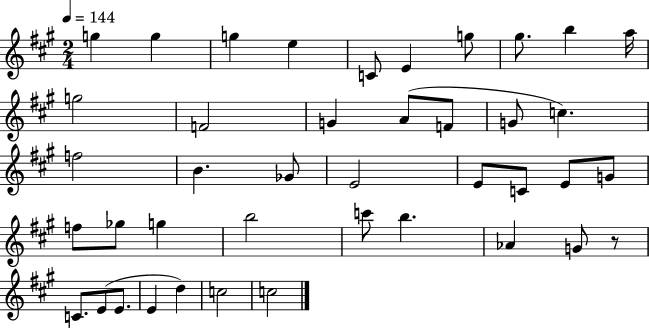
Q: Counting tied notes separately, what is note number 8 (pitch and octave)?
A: G#5